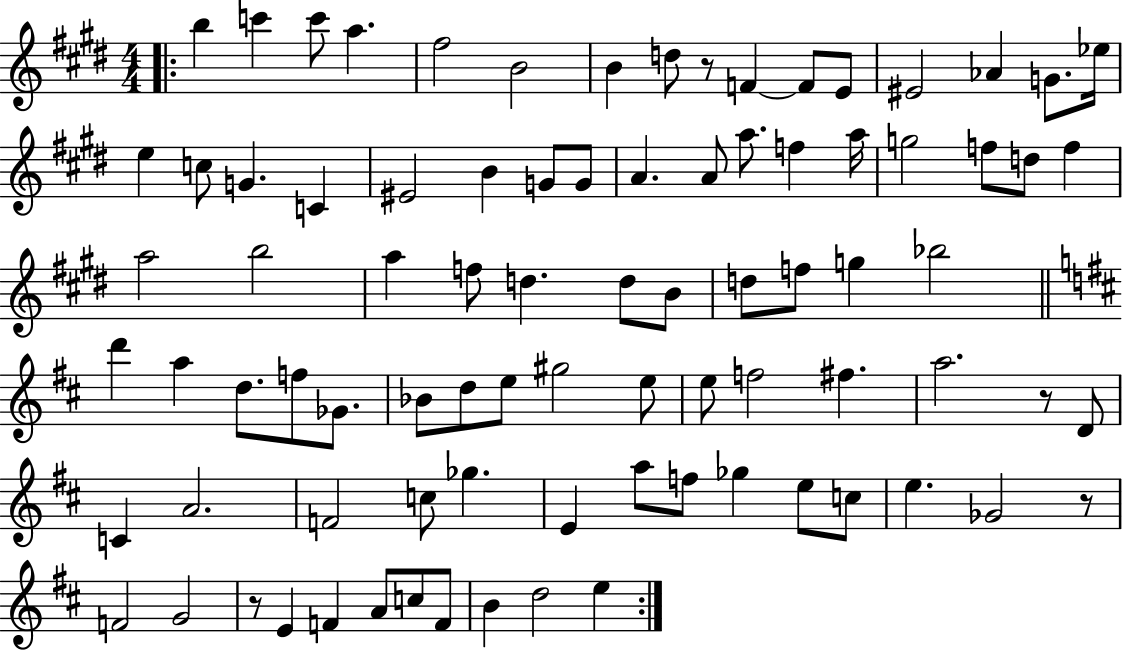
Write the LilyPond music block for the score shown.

{
  \clef treble
  \numericTimeSignature
  \time 4/4
  \key e \major
  \repeat volta 2 { \bar ".|:" b''4 c'''4 c'''8 a''4. | fis''2 b'2 | b'4 d''8 r8 f'4~ f'8 e'8 | eis'2 aes'4 g'8. ees''16 | \break e''4 c''8 g'4. c'4 | eis'2 b'4 g'8 g'8 | a'4. a'8 a''8. f''4 a''16 | g''2 f''8 d''8 f''4 | \break a''2 b''2 | a''4 f''8 d''4. d''8 b'8 | d''8 f''8 g''4 bes''2 | \bar "||" \break \key d \major d'''4 a''4 d''8. f''8 ges'8. | bes'8 d''8 e''8 gis''2 e''8 | e''8 f''2 fis''4. | a''2. r8 d'8 | \break c'4 a'2. | f'2 c''8 ges''4. | e'4 a''8 f''8 ges''4 e''8 c''8 | e''4. ges'2 r8 | \break f'2 g'2 | r8 e'4 f'4 a'8 c''8 f'8 | b'4 d''2 e''4 | }
}